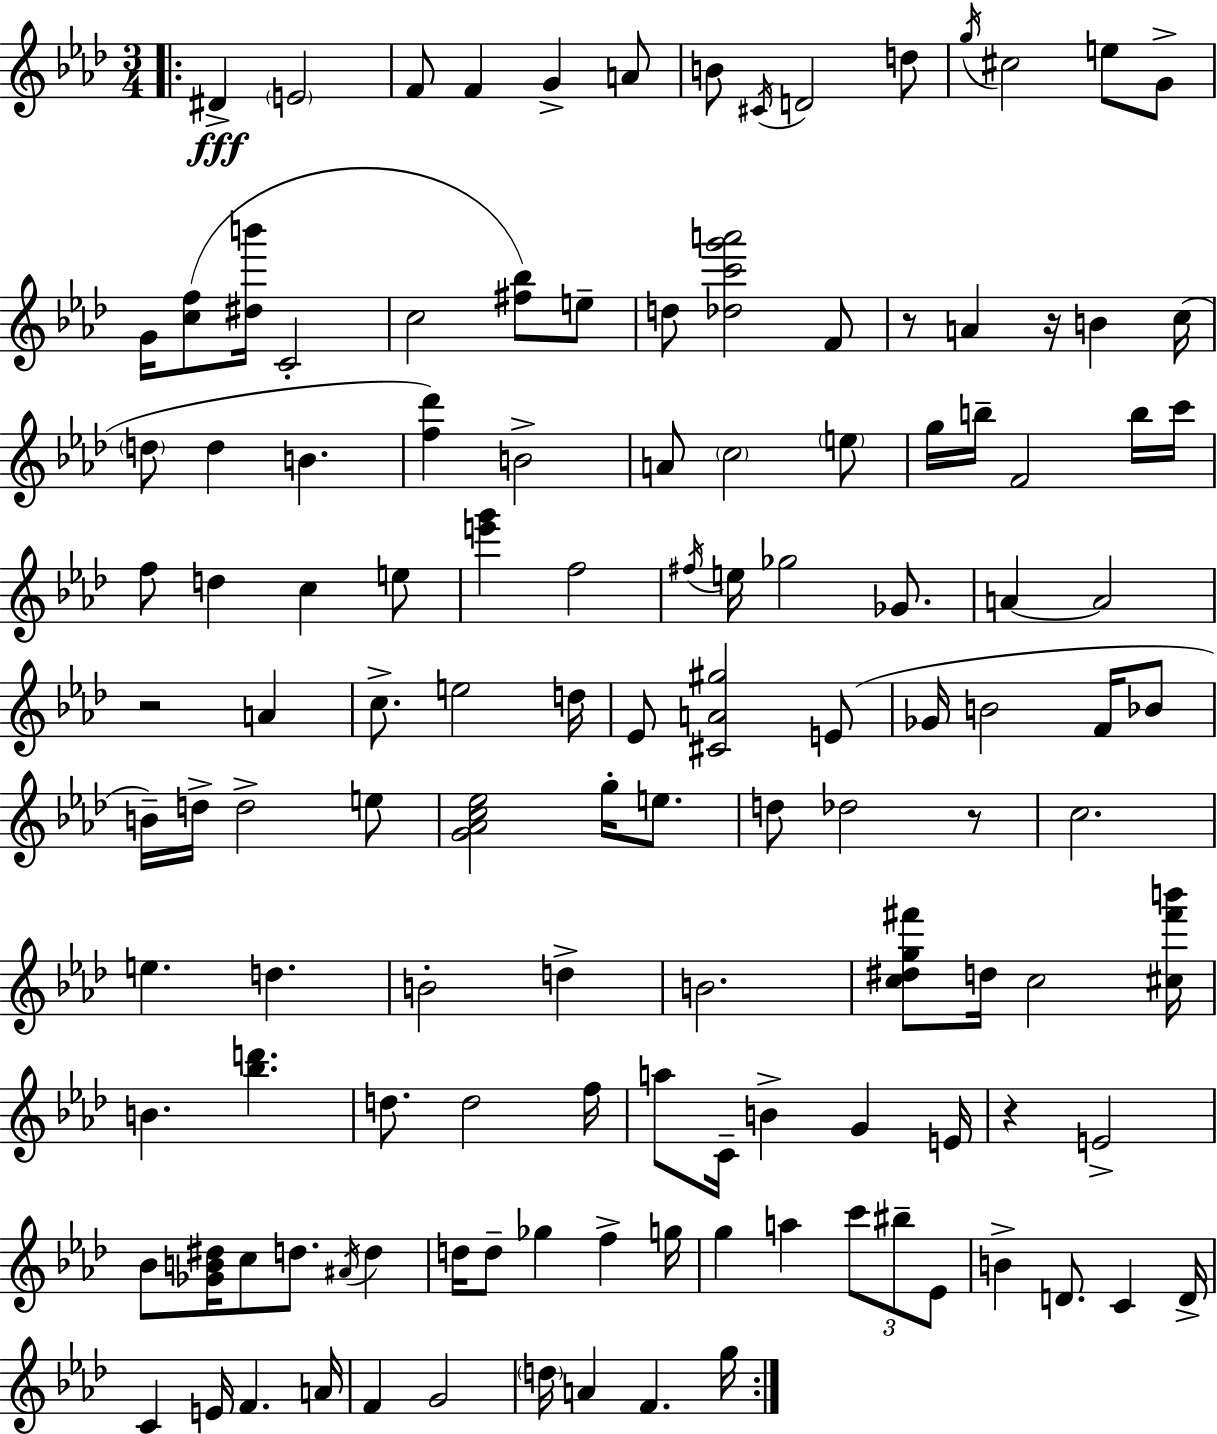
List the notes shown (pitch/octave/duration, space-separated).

D#4/q E4/h F4/e F4/q G4/q A4/e B4/e {C#4/s} D4/h D5/e {G5/s} C#5/h E5/e G4/e G4/s [C5,F5]/e [D#5,B6]/s C4/h C5/h [F#5,Bb5]/e E5/e D5/e [Db5,C6,G6,A6]/h F4/e R/e A4/q R/s B4/q C5/s D5/e D5/q B4/q. [F5,Db6]/q B4/h A4/e C5/h E5/e G5/s B5/s F4/h B5/s C6/s F5/e D5/q C5/q E5/e [E6,G6]/q F5/h {F#5/s} E5/s Gb5/h Gb4/e. A4/q A4/h R/h A4/q C5/e. E5/h D5/s Eb4/e [C#4,A4,G#5]/h E4/e Gb4/s B4/h F4/s Bb4/e B4/s D5/s D5/h E5/e [G4,Ab4,C5,Eb5]/h G5/s E5/e. D5/e Db5/h R/e C5/h. E5/q. D5/q. B4/h D5/q B4/h. [C5,D#5,G5,F#6]/e D5/s C5/h [C#5,F#6,B6]/s B4/q. [Bb5,D6]/q. D5/e. D5/h F5/s A5/e C4/s B4/q G4/q E4/s R/q E4/h Bb4/e [Gb4,B4,D#5]/s C5/e D5/e. {A#4/s} D5/q D5/s D5/e Gb5/q F5/q G5/s G5/q A5/q 3(C6/e B#5/e Eb4/e) B4/q D4/e. C4/q D4/s C4/q E4/s F4/q. A4/s F4/q G4/h D5/s A4/q F4/q. G5/s